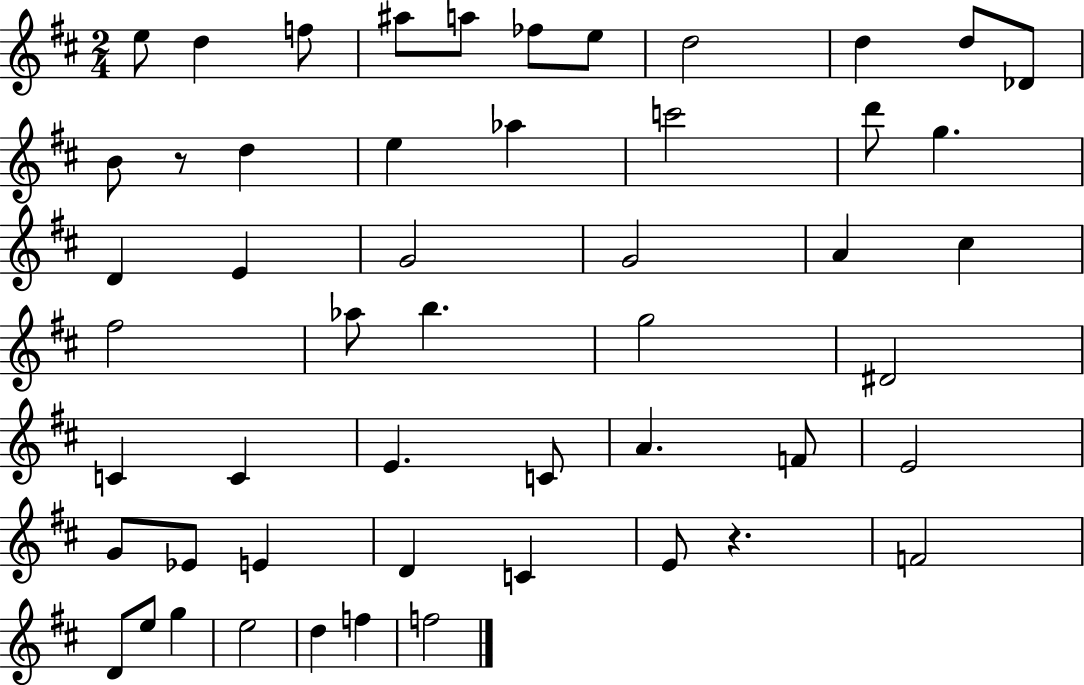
{
  \clef treble
  \numericTimeSignature
  \time 2/4
  \key d \major
  e''8 d''4 f''8 | ais''8 a''8 fes''8 e''8 | d''2 | d''4 d''8 des'8 | \break b'8 r8 d''4 | e''4 aes''4 | c'''2 | d'''8 g''4. | \break d'4 e'4 | g'2 | g'2 | a'4 cis''4 | \break fis''2 | aes''8 b''4. | g''2 | dis'2 | \break c'4 c'4 | e'4. c'8 | a'4. f'8 | e'2 | \break g'8 ees'8 e'4 | d'4 c'4 | e'8 r4. | f'2 | \break d'8 e''8 g''4 | e''2 | d''4 f''4 | f''2 | \break \bar "|."
}